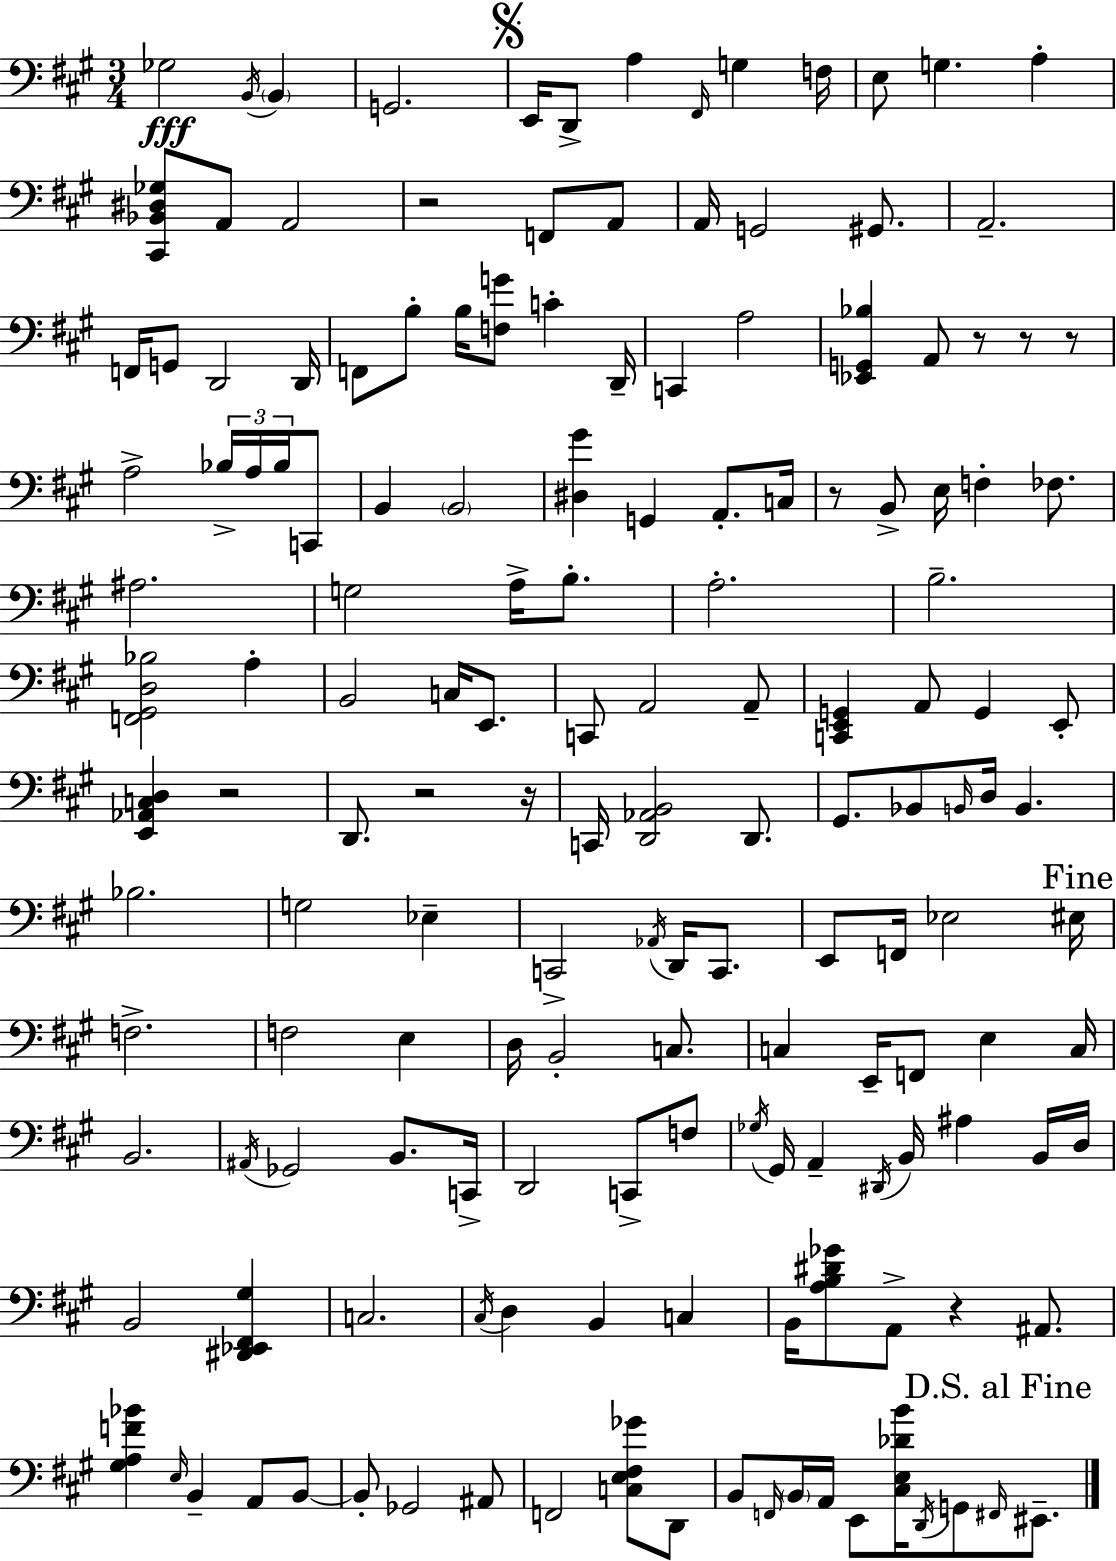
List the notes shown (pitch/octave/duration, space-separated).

Gb3/h {B2/s} B2/q G2/h. E2/s D2/e A3/q {F#2/s} G3/q F3/s E3/e G3/q. A3/q [C#2,Bb2,D#3,Gb3]/e A2/e A2/h R/h F2/e A2/e A2/s G2/h G#2/e. A2/h. F2/s G2/e D2/h D2/s F2/e B3/e B3/s [F3,G4]/e C4/q D2/s C2/q A3/h [Eb2,G2,Bb3]/q A2/e R/e R/e R/e A3/h 3(Bb3/s A3/s Bb3/s) C2/e B2/q B2/h [D#3,G#4]/q G2/q A2/e. C3/s R/e B2/e E3/s F3/q Fb3/e. A#3/h. G3/h A3/s B3/e. A3/h. B3/h. [F2,G#2,D3,Bb3]/h A3/q B2/h C3/s E2/e. C2/e A2/h A2/e [C2,E2,G2]/q A2/e G2/q E2/e [E2,Ab2,C3,D3]/q R/h D2/e. R/h R/s C2/s [D2,Ab2,B2]/h D2/e. G#2/e. Bb2/e {B2/s} D3/s B2/q. Bb3/h. G3/h Eb3/q C2/h {Ab2/s} D2/s C2/e. E2/e F2/s Eb3/h E#3/s F3/h. F3/h E3/q D3/s B2/h C3/e. C3/q E2/s F2/e E3/q C3/s B2/h. {A#2/s} Gb2/h B2/e. C2/s D2/h C2/e F3/e {Gb3/s} G#2/s A2/q {D#2/s} B2/s A#3/q B2/s D3/s B2/h [D#2,Eb2,F#2,G#3]/q C3/h. {C#3/s} D3/q B2/q C3/q B2/s [A3,B3,D#4,Gb4]/e A2/e R/q A#2/e. [G#3,A3,F4,Bb4]/q {E3/s} B2/q A2/e B2/e B2/e Gb2/h A#2/e F2/h [C3,E3,F#3,Gb4]/e D2/e B2/e {F2/s} B2/s A2/s E2/e [C#3,E3,Db4,B4]/s {D2/s} G2/e {F#2/s} E#2/e.